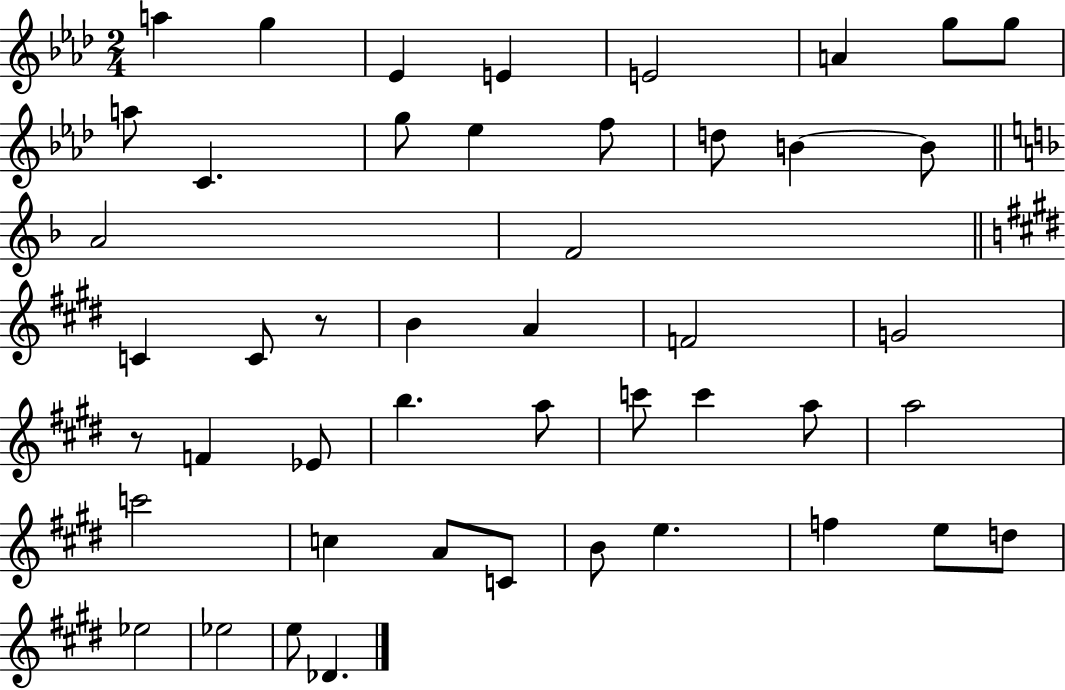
{
  \clef treble
  \numericTimeSignature
  \time 2/4
  \key aes \major
  a''4 g''4 | ees'4 e'4 | e'2 | a'4 g''8 g''8 | \break a''8 c'4. | g''8 ees''4 f''8 | d''8 b'4~ b'8 | \bar "||" \break \key d \minor a'2 | f'2 | \bar "||" \break \key e \major c'4 c'8 r8 | b'4 a'4 | f'2 | g'2 | \break r8 f'4 ees'8 | b''4. a''8 | c'''8 c'''4 a''8 | a''2 | \break c'''2 | c''4 a'8 c'8 | b'8 e''4. | f''4 e''8 d''8 | \break ees''2 | ees''2 | e''8 des'4. | \bar "|."
}